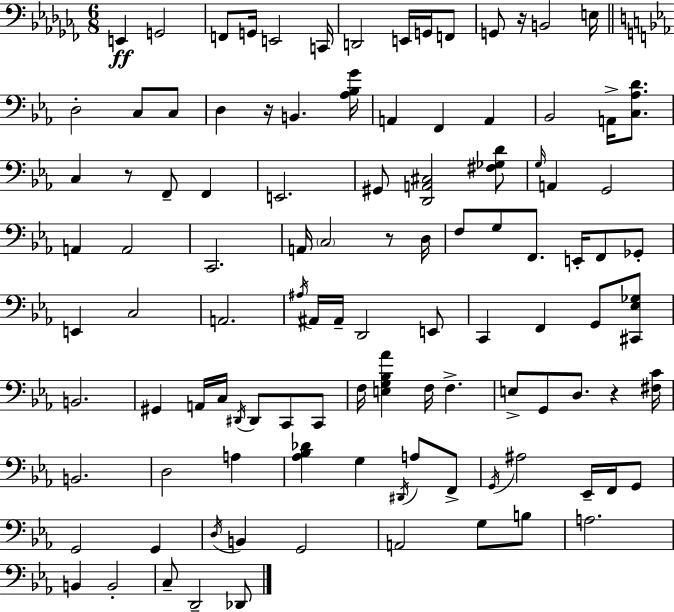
X:1
T:
M:6/8
L:1/8
K:Abm clef=bass
!ff!=E,,2 =G,,4 | =F,, =G,,/2 =E,,4 =C,,/2 | =D,,4 =E,,/2 =G,,/2 =F,, | =G,, z/2 =B,,4 =E,/2 ||
K:Eb clef=bass
.D,4 C, C, | D,2 z/2 =B,,3 [A,_B,G]/2 | =A,,2 F,,2 =A,,2 | B,,4 !accent!=A,,/2 [C,_A,D]3/2 |
C,2 z !tenuto!F,, F,,2 | =E,,6 | ^G,, [D,,=A,,^C,]4 [^F,_G,D] | {G,/2} =A,,2 G,,4 |
=A,,2 =A,,4 | C,,6 | =A,,/2 C,4 z D,/2 | F, G, F,,3/2 .=E,,/2 F,, ._G,, |
=E,,2 C,4 | =A,,6 | {/^A,/2} ^A,,/2 !tenuto!^A,,/2 D,,4 =E,, | C,,2 F,,2 G,, [^C,,E,_G,] |
=B,,6 | ^G,,2 =A,,/2 C,/2 {/^D,,/2} ^D,, C,, C,, | F,/2 [=E,G,B,A]2 F,/2 !accent!F,3 | !accent!=E, G,, D,3/2 z2 [^F,C]/2 |
=B,,6 | D,4 =A,2 | [A,B,_D]2 G,2 {/^D,,/2} =A, !accent!F,, | {/G,,/2} ^A,4 !tenuto!E,,/2 F,,/2 G,, |
G,,4 G,,2 | {/D,/2} =B,,2 G,,4 | =A,,4 G, =B, | =A,6 |
=B,,2 .=B,,4 | !tenuto!C, !tenuto!D,,4 _D,, |]